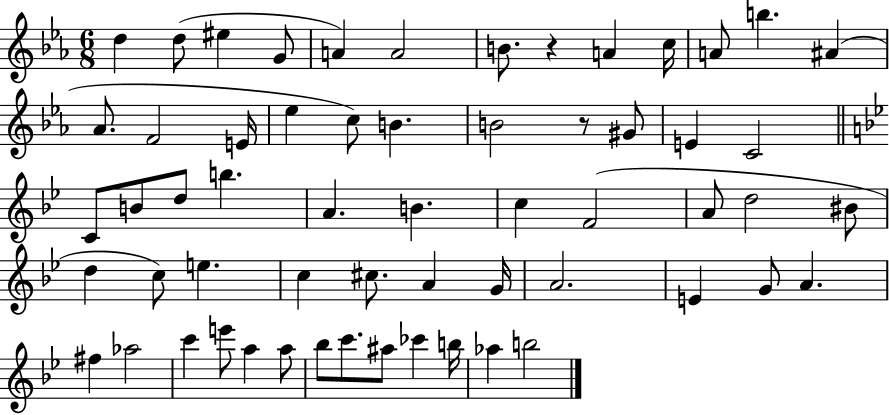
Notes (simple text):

D5/q D5/e E#5/q G4/e A4/q A4/h B4/e. R/q A4/q C5/s A4/e B5/q. A#4/q Ab4/e. F4/h E4/s Eb5/q C5/e B4/q. B4/h R/e G#4/e E4/q C4/h C4/e B4/e D5/e B5/q. A4/q. B4/q. C5/q F4/h A4/e D5/h B#4/e D5/q C5/e E5/q. C5/q C#5/e. A4/q G4/s A4/h. E4/q G4/e A4/q. F#5/q Ab5/h C6/q E6/e A5/q A5/e Bb5/e C6/e. A#5/e Cb6/q B5/s Ab5/q B5/h